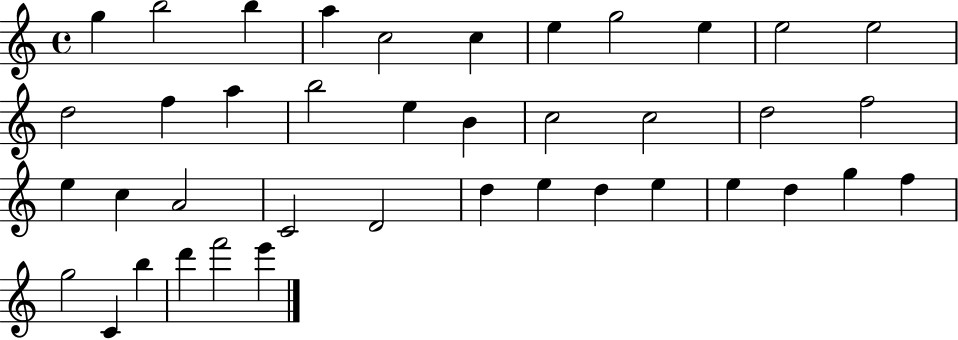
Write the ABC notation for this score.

X:1
T:
M:C
L:1/8
K:C
g2 b4 b2 | a2 c4 c2 | e2 g4 e2 | e4 e4 |
d4 f2 a2 | b4 e2 B2 | c4 c4 | d4 f4 |
e2 c2 A4 | C4 D4 | d2 e2 d2 e2 | e2 d2 g2 f2 |
g4 C2 b2 | d'2 f'4 e'2 |]